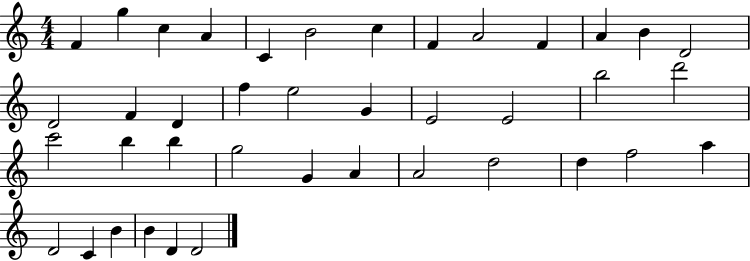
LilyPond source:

{
  \clef treble
  \numericTimeSignature
  \time 4/4
  \key c \major
  f'4 g''4 c''4 a'4 | c'4 b'2 c''4 | f'4 a'2 f'4 | a'4 b'4 d'2 | \break d'2 f'4 d'4 | f''4 e''2 g'4 | e'2 e'2 | b''2 d'''2 | \break c'''2 b''4 b''4 | g''2 g'4 a'4 | a'2 d''2 | d''4 f''2 a''4 | \break d'2 c'4 b'4 | b'4 d'4 d'2 | \bar "|."
}